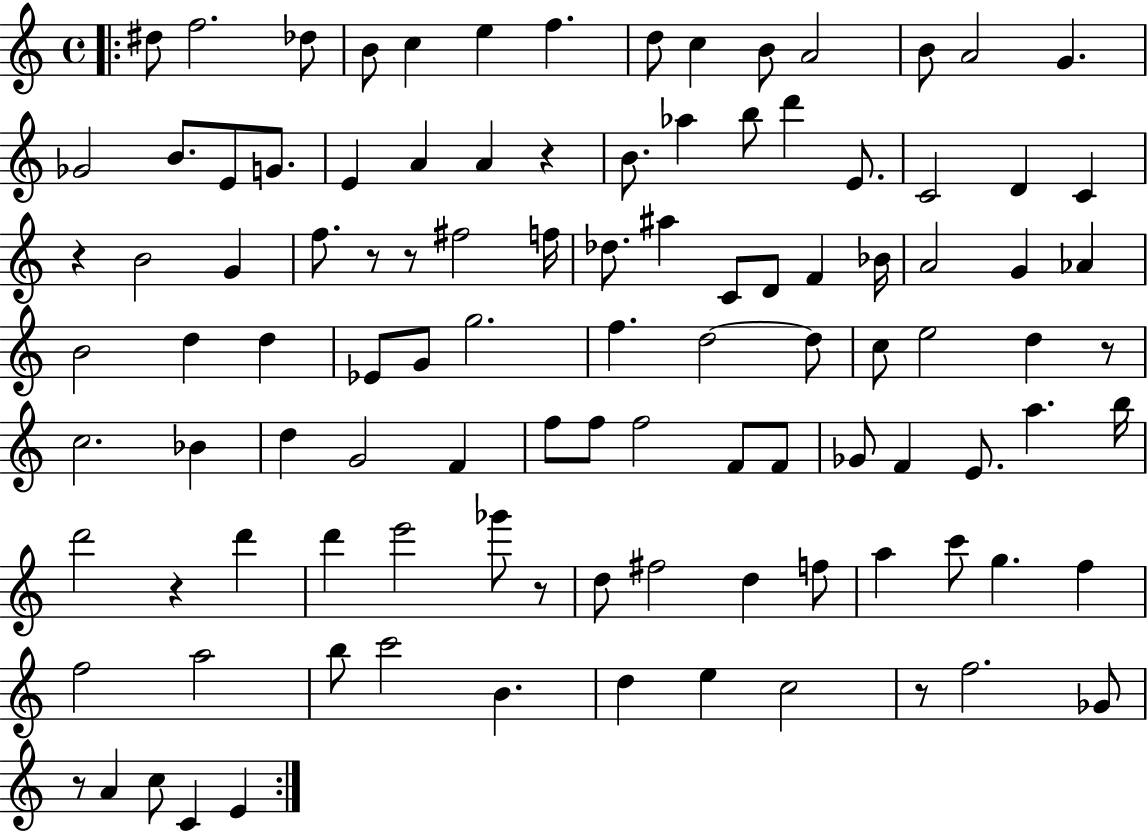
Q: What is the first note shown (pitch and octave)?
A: D#5